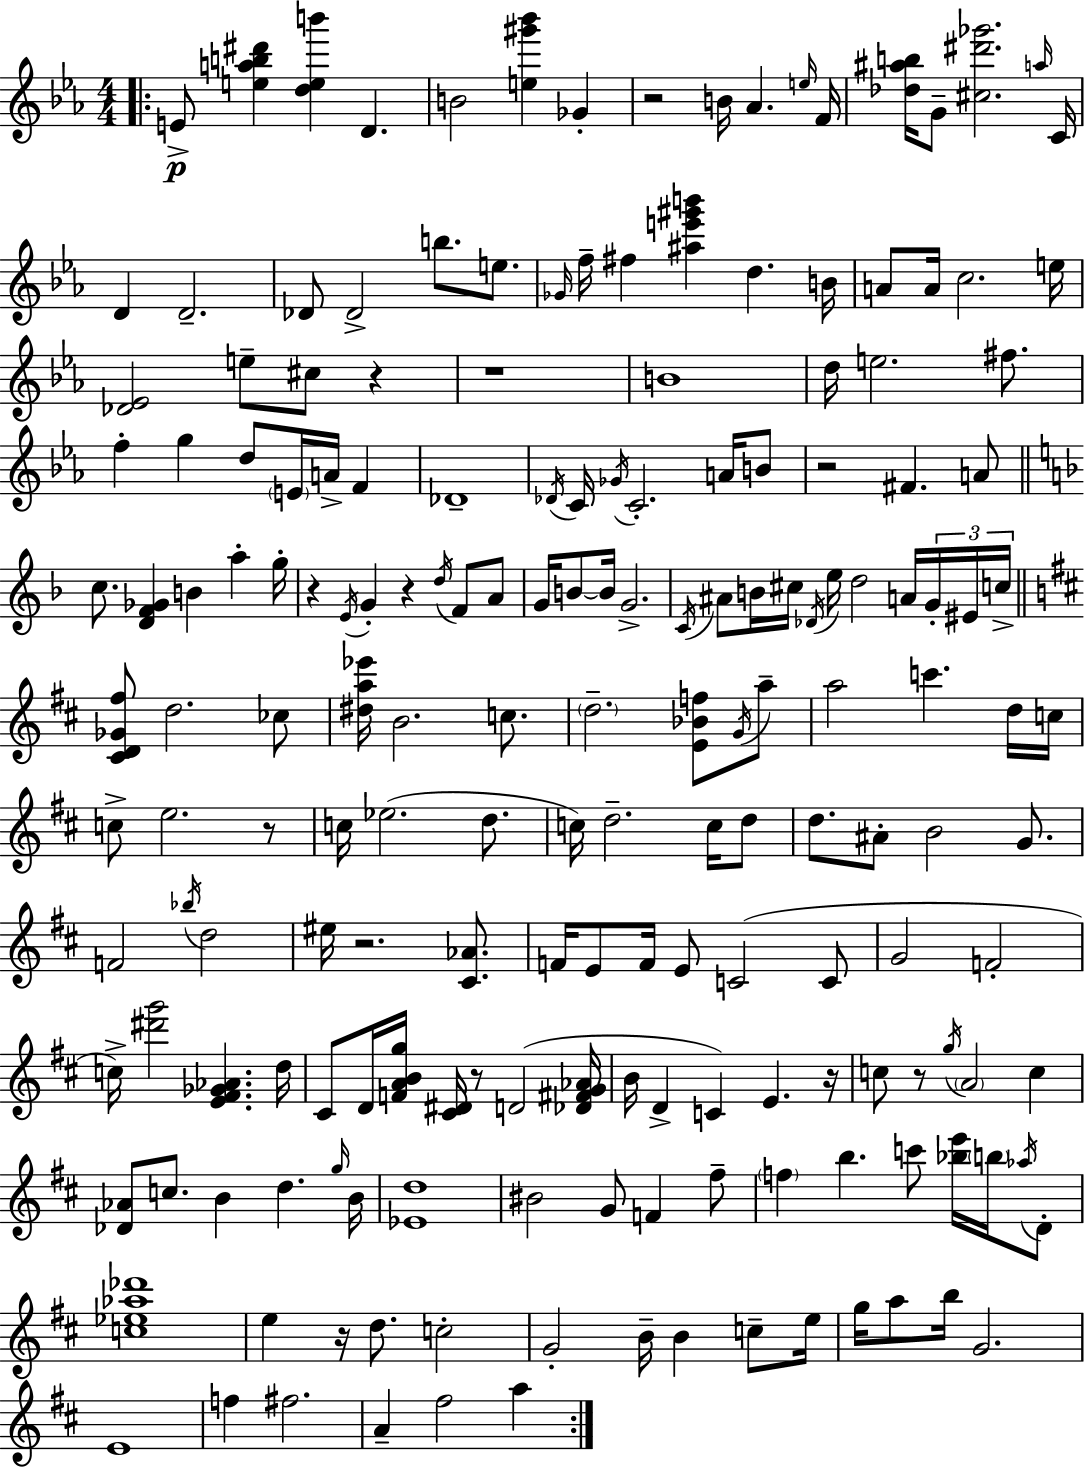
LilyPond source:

{
  \clef treble
  \numericTimeSignature
  \time 4/4
  \key ees \major
  \repeat volta 2 { \bar ".|:" e'8->\p <e'' a'' b'' dis'''>4 <d'' e'' b'''>4 d'4. | b'2 <e'' gis''' bes'''>4 ges'4-. | r2 b'16 aes'4. \grace { e''16 } f'16 | <des'' ais'' b''>16 g'8-- <cis'' dis''' ges'''>2. \grace { a''16 } c'16 | \break d'4 d'2.-- | des'8 des'2-> b''8. e''8. | \grace { ges'16 } f''16-- fis''4 <ais'' e''' gis''' b'''>4 d''4. b'16 | a'8 a'16 c''2. e''16 | \break <des' ees'>2 e''8-- cis''8 r4 | r1 | b'1 | d''16 e''2. fis''8. | \break f''4-. g''4 d''8 \parenthesize e'16 a'16-> f'4 | des'1-- | \acciaccatura { des'16 } c'16 \acciaccatura { ges'16 } c'2.-. a'16 b'8 | r2 fis'4. a'8 | \break \bar "||" \break \key f \major c''8. <d' f' ges'>4 b'4 a''4-. g''16-. | r4 \acciaccatura { e'16 } g'4-. r4 \acciaccatura { d''16 } f'8 a'8 | g'16 b'8~ b'16 g'2.-> | \acciaccatura { c'16 } ais'8 b'16 cis''16 \acciaccatura { des'16 } e''16 d''2 a'16 \tuplet 3/2 { g'16-. eis'16 c''16-> } | \break \bar "||" \break \key d \major <cis' d' ges' fis''>8 d''2. ces''8 | <dis'' a'' ees'''>16 b'2. c''8. | \parenthesize d''2.-- <e' bes' f''>8 \acciaccatura { g'16 } a''8-- | a''2 c'''4. d''16 c''16 | \break c''8-> e''2. r8 | c''16 ees''2.( d''8. | c''16) d''2.-- c''16 d''8 | d''8. ais'8-. b'2 g'8. | \break f'2 \acciaccatura { bes''16 } d''2 | eis''16 r2. <cis' aes'>8. | f'16 e'8 f'16 e'8 c'2( c'8 | g'2 f'2-. | \break c''16->) <dis''' g'''>2 <e' fis' ges' aes'>4. d''16 | cis'8 d'16 <f' a' b' g''>16 <cis' dis'>16 r8 d'2( <des' fis' g' aes'>16 | b'16 d'4-> c'4) e'4. r16 | c''8 r8 \acciaccatura { g''16 } \parenthesize a'2 c''4 | \break <des' aes'>8 c''8. b'4 d''4. \grace { g''16 } b'16 | <ees' d''>1 | bis'2 g'8 f'4 fis''8-- | \parenthesize f''4 b''4. c'''8 <bes'' e'''>16 \parenthesize b''16 \acciaccatura { aes''16 } d'8-. | \break <c'' ees'' aes'' des'''>1 | e''4 r16 d''8. c''2-. | g'2-. b'16-- b'4 c''8-- e''16 | g''16 a''8 b''16 g'2. | \break e'1 | f''4 fis''2. | a'4-- fis''2 a''4 | }
}